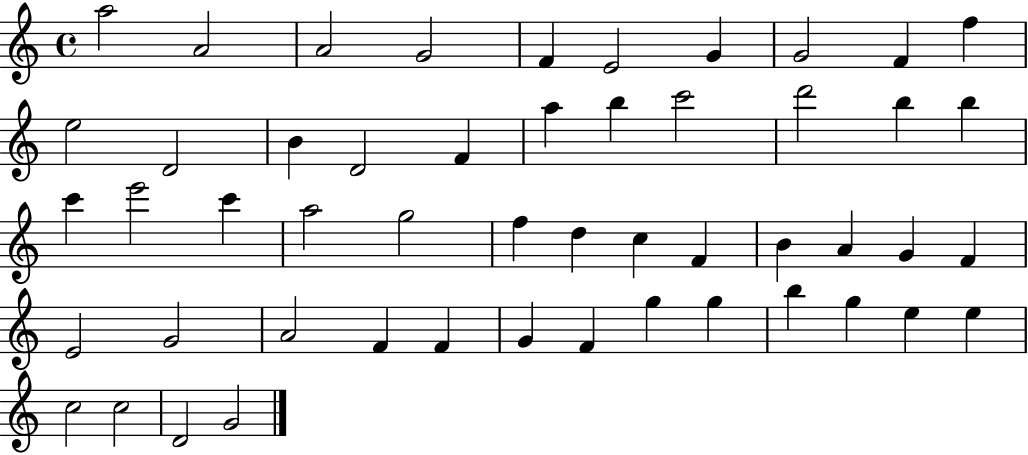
X:1
T:
M:C
L:1/8
K:C
a4 A4 | A4 G4 | F2 E4 G2 | G4 F2 f2 |
e4 D4 | B2 D4 F2 | a2 b2 c'4 | d'4 b2 b2 |
c'2 e'4 c'2 | a4 g4 | f2 d2 c2 F2 | B2 A2 G2 F2 |
E4 G4 | A4 F2 F2 | G2 F2 g2 g2 | b2 g2 e2 e2 |
c4 c4 | D4 G4 |]